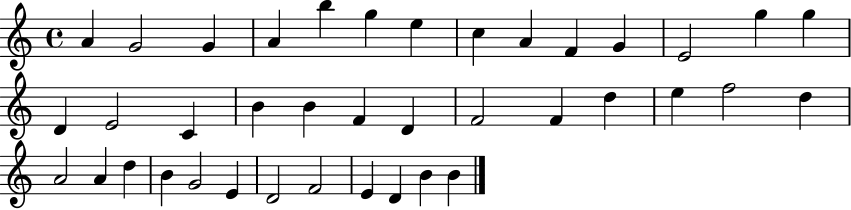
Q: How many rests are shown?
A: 0